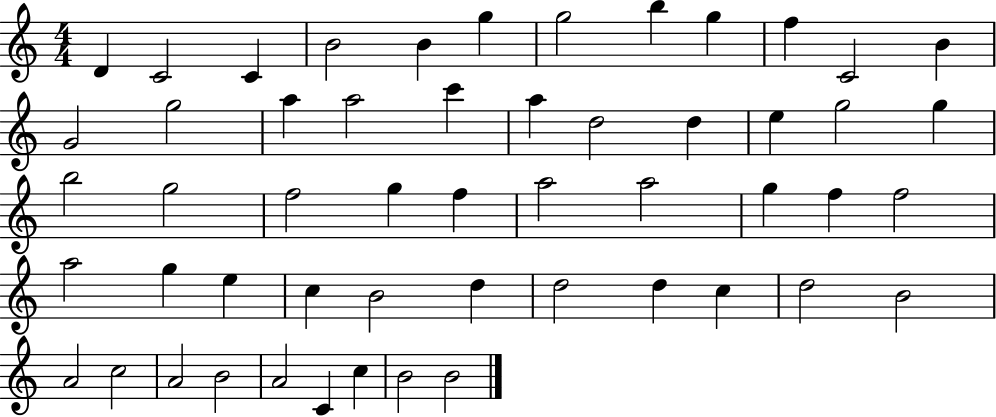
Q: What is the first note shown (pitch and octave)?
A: D4